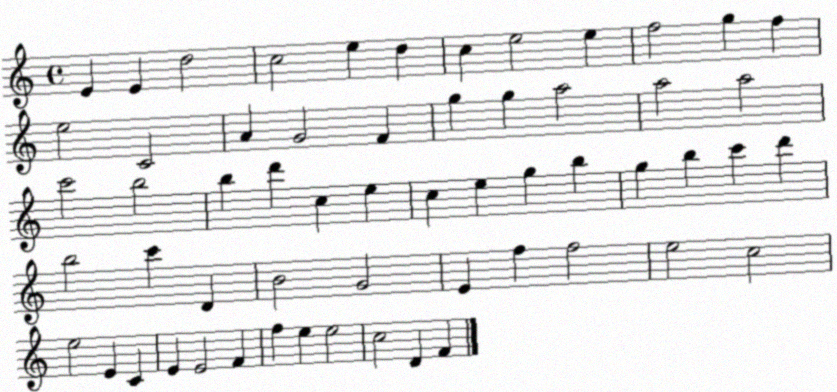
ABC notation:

X:1
T:
M:C
L:1/8
K:C
E2 E2 d4 | c4 e2 d2 | c2 e4 e2 | f4 g2 f2 |
e4 C4 | A2 G4 F2 | g2 g2 a4 | a4 a4 |
c'4 b4 | b2 d'2 c2 e2 | c2 e2 g2 b2 | g2 b2 c'2 d'2 |
b4 c'2 D2 | B4 G4 | E2 f2 f4 | e4 c4 |
e4 E2 C2 | E2 E4 F2 | f2 e2 e4 | c4 D2 F2 |]